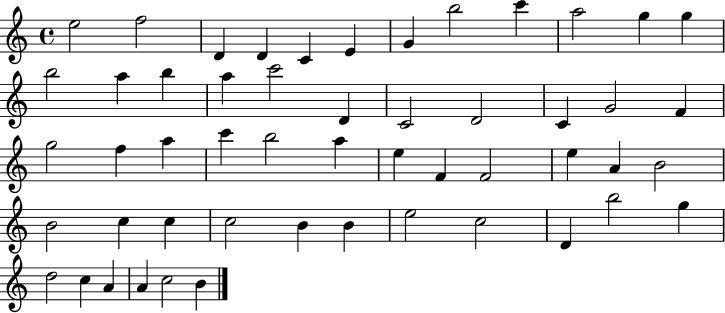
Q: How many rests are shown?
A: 0